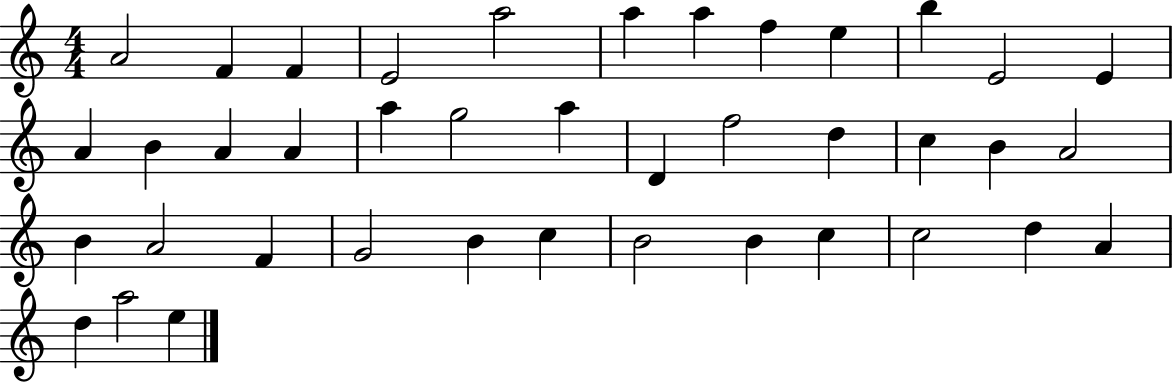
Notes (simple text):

A4/h F4/q F4/q E4/h A5/h A5/q A5/q F5/q E5/q B5/q E4/h E4/q A4/q B4/q A4/q A4/q A5/q G5/h A5/q D4/q F5/h D5/q C5/q B4/q A4/h B4/q A4/h F4/q G4/h B4/q C5/q B4/h B4/q C5/q C5/h D5/q A4/q D5/q A5/h E5/q